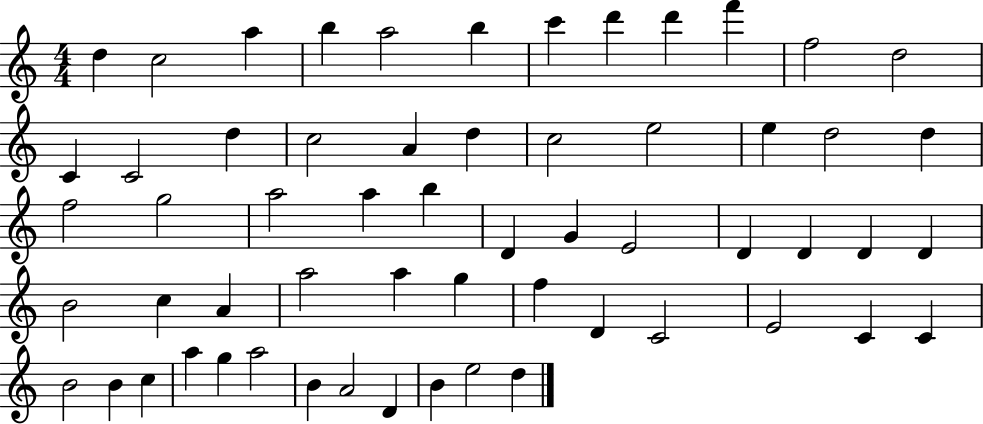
{
  \clef treble
  \numericTimeSignature
  \time 4/4
  \key c \major
  d''4 c''2 a''4 | b''4 a''2 b''4 | c'''4 d'''4 d'''4 f'''4 | f''2 d''2 | \break c'4 c'2 d''4 | c''2 a'4 d''4 | c''2 e''2 | e''4 d''2 d''4 | \break f''2 g''2 | a''2 a''4 b''4 | d'4 g'4 e'2 | d'4 d'4 d'4 d'4 | \break b'2 c''4 a'4 | a''2 a''4 g''4 | f''4 d'4 c'2 | e'2 c'4 c'4 | \break b'2 b'4 c''4 | a''4 g''4 a''2 | b'4 a'2 d'4 | b'4 e''2 d''4 | \break \bar "|."
}